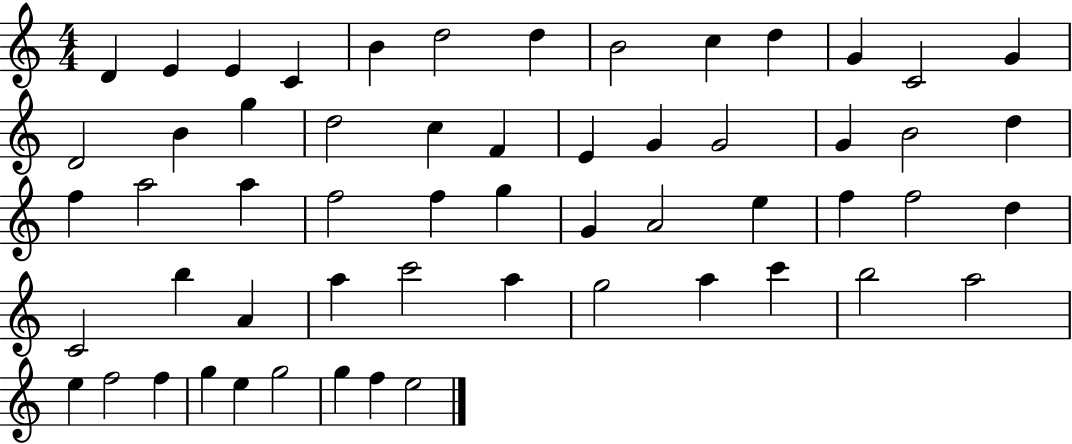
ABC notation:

X:1
T:
M:4/4
L:1/8
K:C
D2 E2 E2 C2 | B2 d4 d2 | B4 c2 d2 | G2 C4 G2 |
D4 B2 g2 | d4 c2 F2 | E2 G2 G4 | G2 B4 d2 |
f2 a4 a2 | f4 f2 g2 | G2 A4 e2 | f2 f4 d2 |
C4 b2 A2 | a2 c'4 a2 | g4 a2 c'2 | b4 a4 |
e2 f4 f2 | g2 e2 g4 | g2 f2 e4 |]